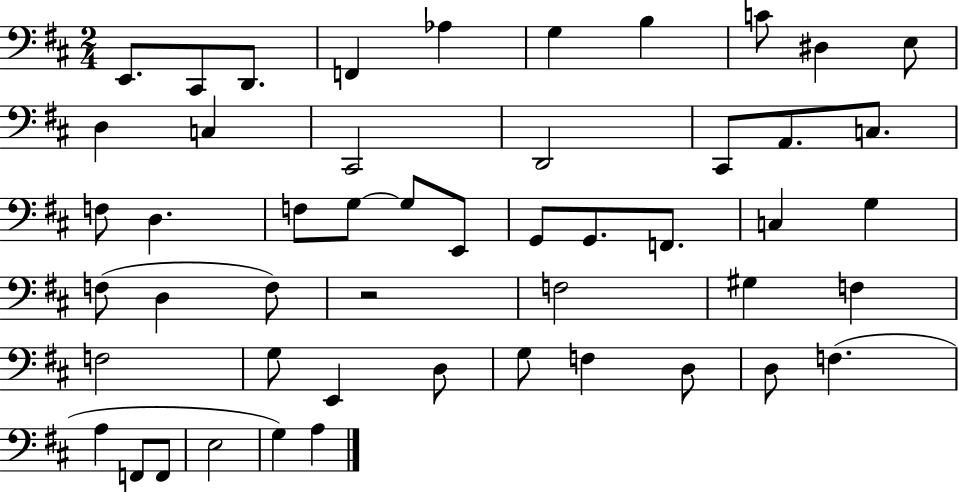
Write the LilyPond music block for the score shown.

{
  \clef bass
  \numericTimeSignature
  \time 2/4
  \key d \major
  e,8. cis,8 d,8. | f,4 aes4 | g4 b4 | c'8 dis4 e8 | \break d4 c4 | cis,2 | d,2 | cis,8 a,8. c8. | \break f8 d4. | f8 g8~ g8 e,8 | g,8 g,8. f,8. | c4 g4 | \break f8( d4 f8) | r2 | f2 | gis4 f4 | \break f2 | g8 e,4 d8 | g8 f4 d8 | d8 f4.( | \break a4 f,8 f,8 | e2 | g4) a4 | \bar "|."
}